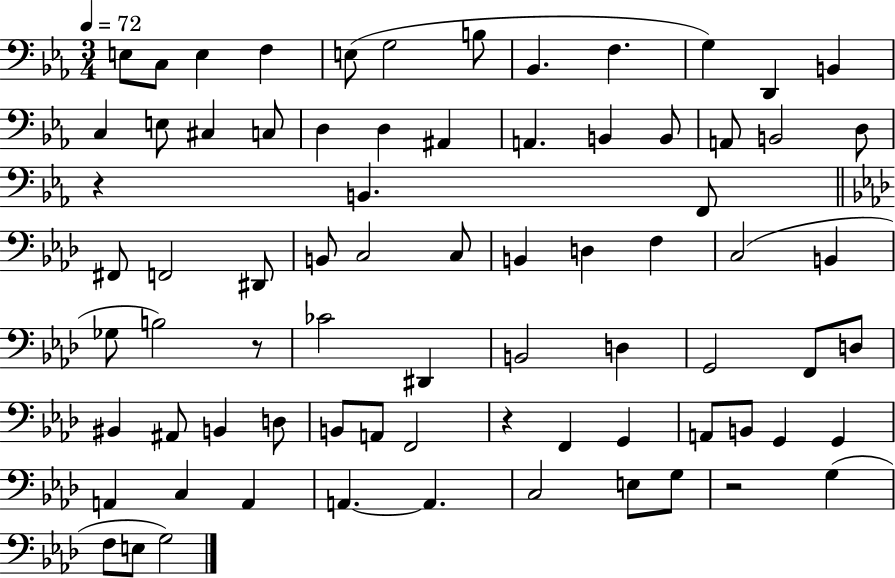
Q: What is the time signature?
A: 3/4